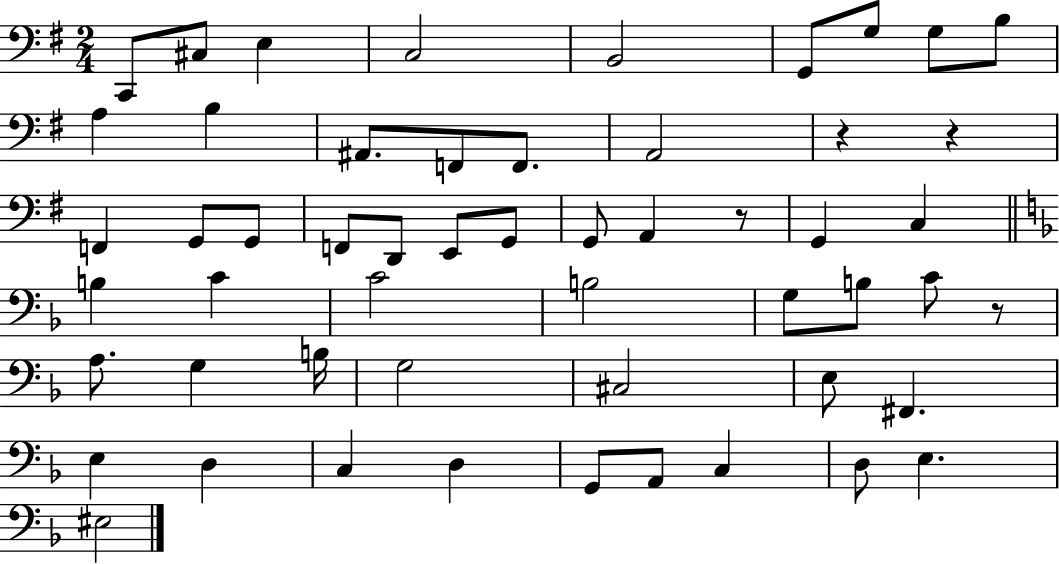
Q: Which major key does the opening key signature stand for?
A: G major